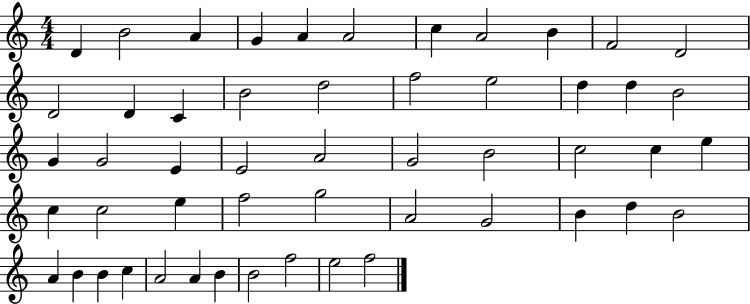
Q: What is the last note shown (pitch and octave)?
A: F5